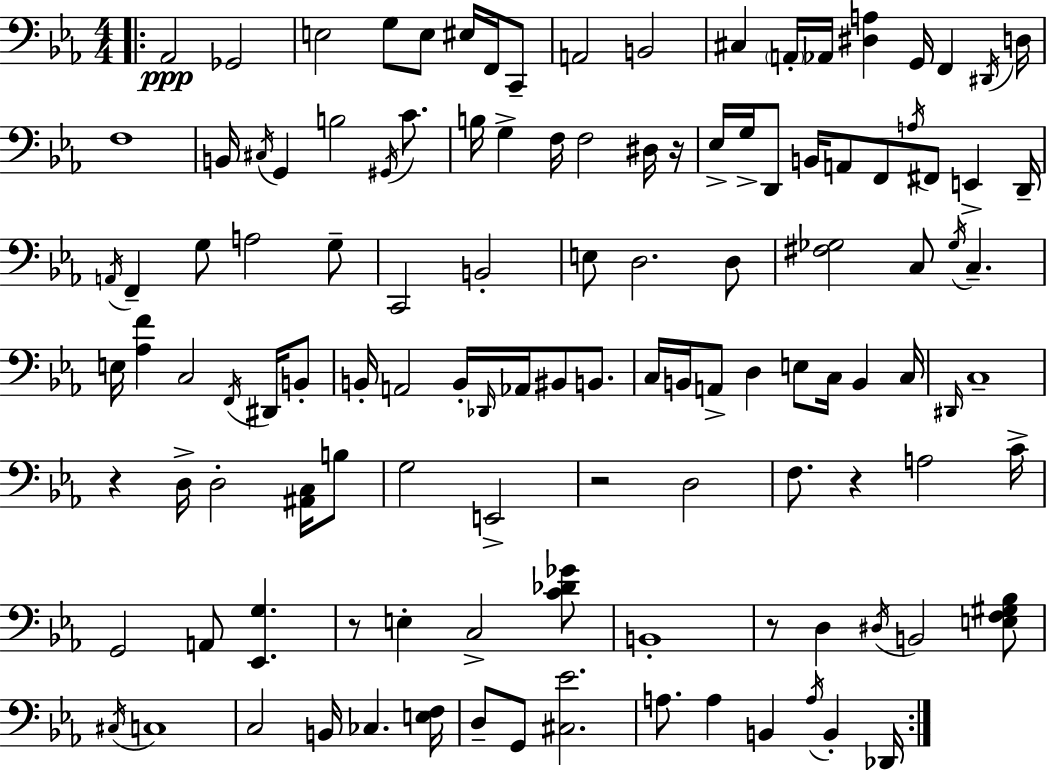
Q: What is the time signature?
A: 4/4